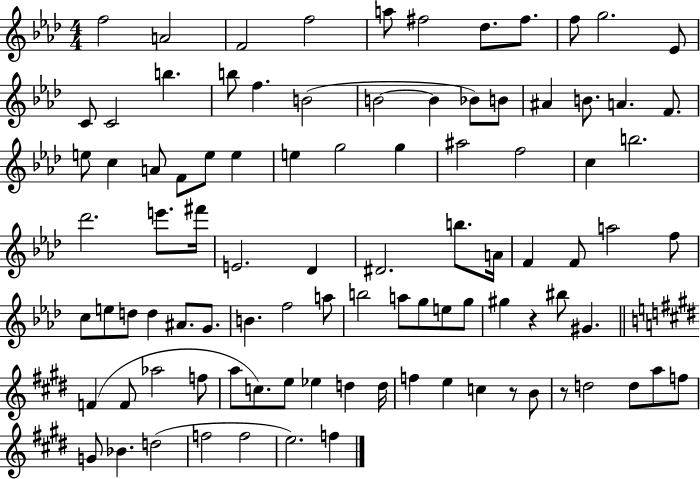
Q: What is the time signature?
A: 4/4